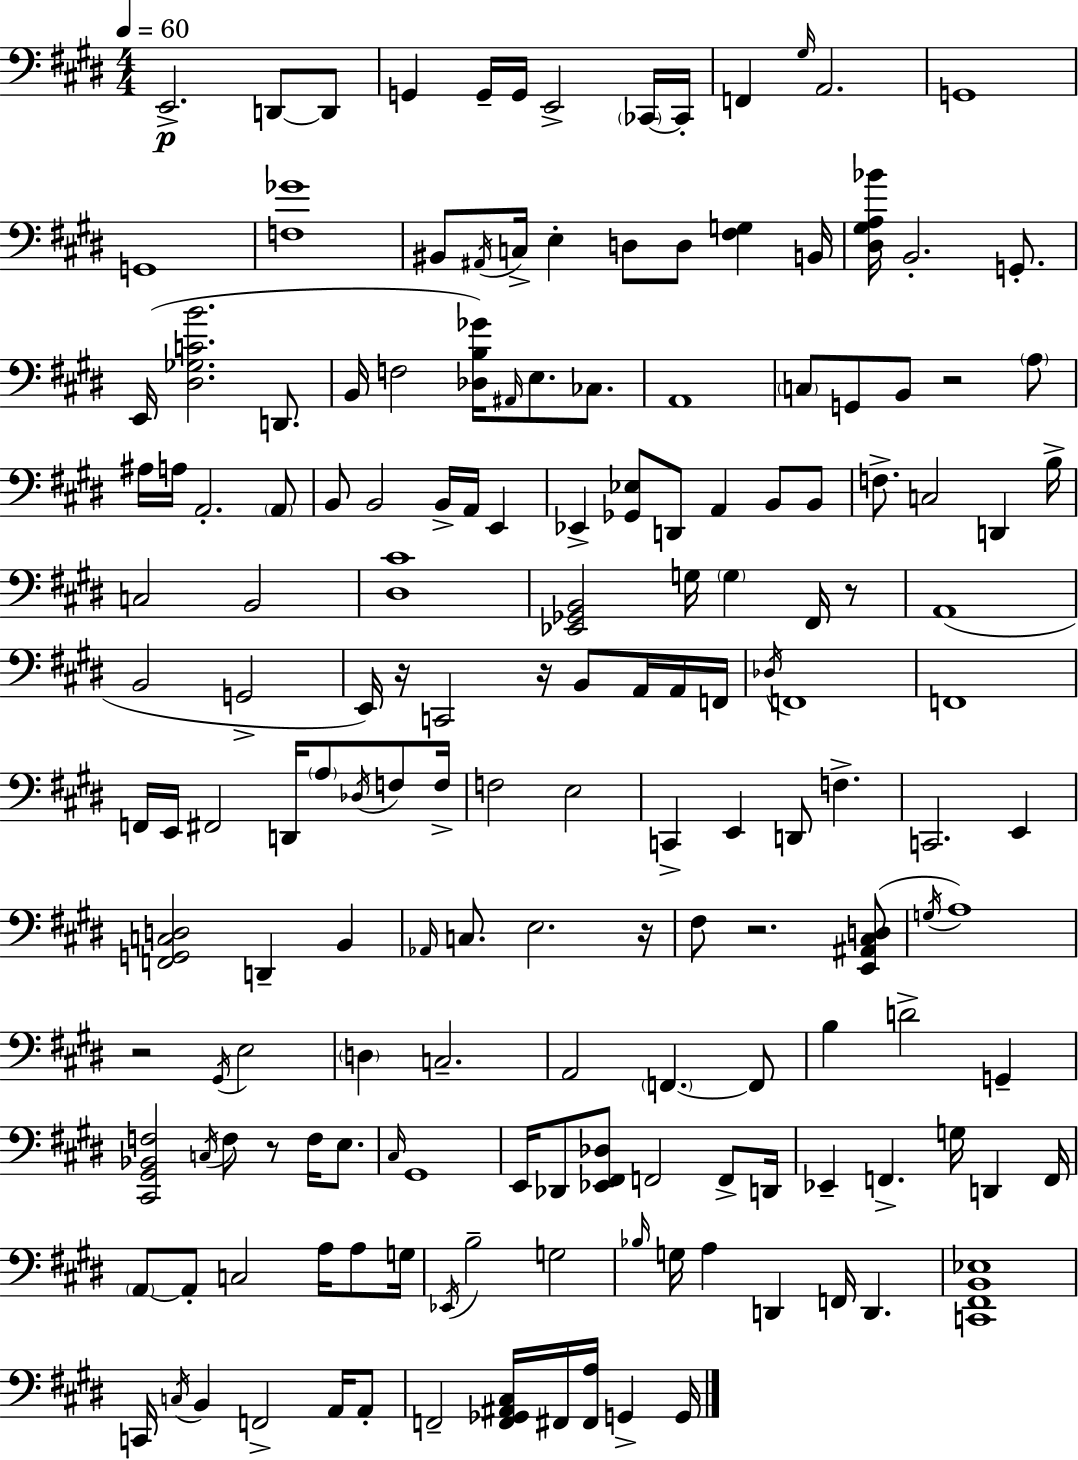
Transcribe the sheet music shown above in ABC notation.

X:1
T:
M:4/4
L:1/8
Q:1/4=60
K:E clef=bass
!p!!accent!E,,6 =D,,- =D,, | =G,,2 !tenuto!=G,,/2 =G,,/2 !accent!E,,4 _C,,/2- ._C,,/2 | =F,,2 {G,/2} A,,6 | =G,,8 |
=G,,8 | [=F,_G]8 | ^B,, {/^A,,/2} !accent!=C,/2 .E,2 =D, =D, [F,=G,]2 =B,,/2 | [D,G,A,_B]/2 .=B,,6 .=G,,3/2 |
(E,,/2 [D,_G,=CB]6 =D,,3/2 | B,,/2 =F,4 [_D,B,_G]/2) {^A,,/2} E,3/2 _C,3/2 | A,,8 | =C, =G,, B,, z4 A, |
^A,/2 =A,/2 .=A,,6 =A,, | B,, B,,4 !accent!B,,/2 A,,/2 E,,2 | !accent!_E,,2 [_G,,_E,] =D,, A,,2 B,, B,, | !accent!=F,3/2 =C,4 =D,,2 !accent!B,/2 |
=C,4 B,,4 | [D,C]8 | [_E,,_G,,B,,]4 =G,/2 =G,2 F,,/2 z | (A,,8 |
B,,4 !accent!=G,,4 | E,,/2) z/2 =C,,4 z/2 B,, A,,/2 A,,/2 =F,,/2 | {/_D,/2} =F,,8 | =F,,8 |
=F,,/2 E,,/2 ^F,,4 =D,,/2 A, {/_D,/2} =F, !accent!=F,/2 | =F,4 E,4 | !accent!=C,,2 E,,2 =D,, !accent!=F,3 | =C,,6 E,,2 |
[=F,,=G,,=C,=D,]4 !tenuto!=D,,2 B,,2 | {_A,,/2} =C,3/2 E,6 z/2 | F, z6 ([E,,^A,,C,=D,] | {/=G,/2} A,8) |
z4 {/G,,/2} E,4 | =D,2 !tenuto!=C,6 | A,,4 =F,,3- =F,, | B,2 !accent!=D4 !tenuto!=G,,2 |
[C,,G,,_B,,=F,]4 {/=C,/2} =F, z =F,/2 E,3/2 | {C,/2} G,,8 | E,,/2 _D,, [_E,,F,,_D,] =F,,4 !accent!=F,, =D,,/2 | !tenuto!_E,,2 !accent!=F,,3 =G,/2 =D,,2 =F,,/2 |
A,,- .A,, =C,4 A,/2 A, =G,/2 | {/_E,,/2} !tenuto!B,4 =G,4 | {_B,/2} =G,/2 A,2 =D,,2 =F,,/2 =D,,3 | [=C,,F,,B,,_E,]8 |
=C,,/2 {/=C,/2} B,,2 !accent!=F,,4 A,,/2 .A,, | !tenuto!=F,,4 [=F,,_G,,^A,,C,]/2 ^F,,/2 [^F,,=A,]/2 !accent!=G,,2 =G,,/2 |]